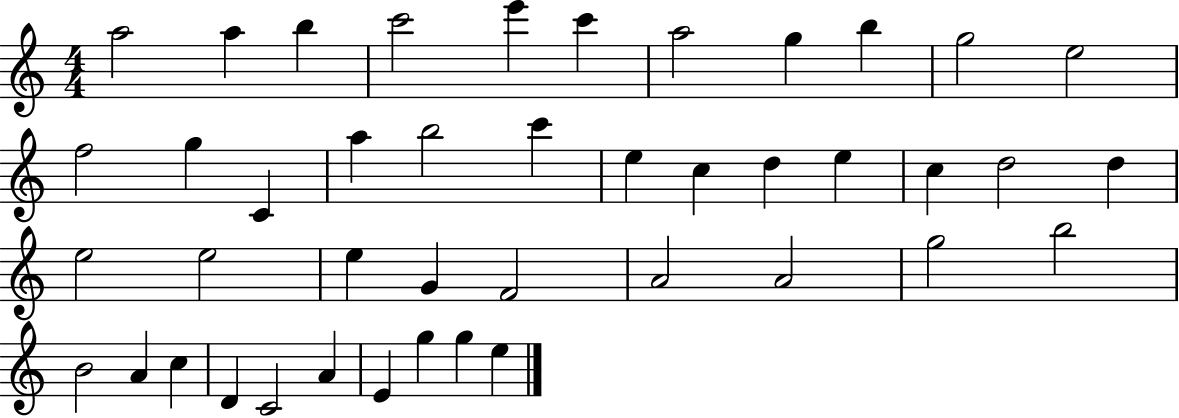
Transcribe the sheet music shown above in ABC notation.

X:1
T:
M:4/4
L:1/8
K:C
a4 a2 b2 | c'4 e'2 c'2 | a4 g2 b2 | g4 e4 |
f4 g2 C2 | a2 b4 c'2 | e2 c2 d2 e2 | c2 d4 d2 |
e4 e4 | e2 G2 F4 | A4 A4 | g4 b4 |
B4 A2 c2 | D2 C4 A2 | E2 g2 g2 e2 |]